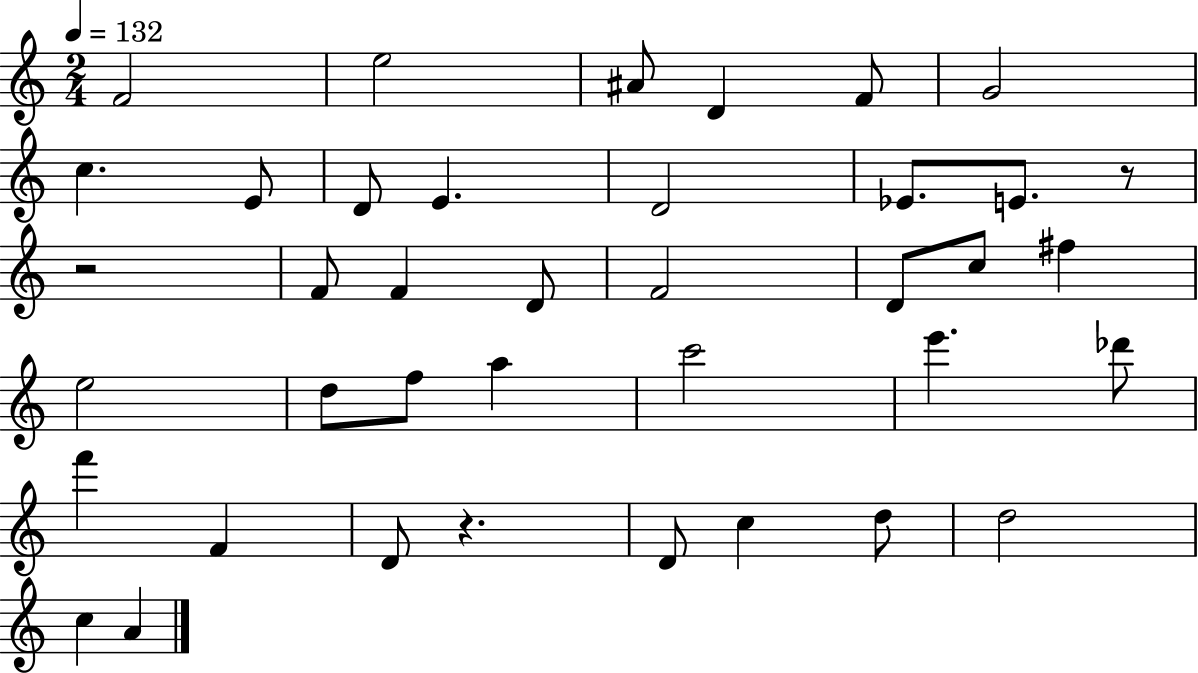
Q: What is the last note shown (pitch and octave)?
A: A4